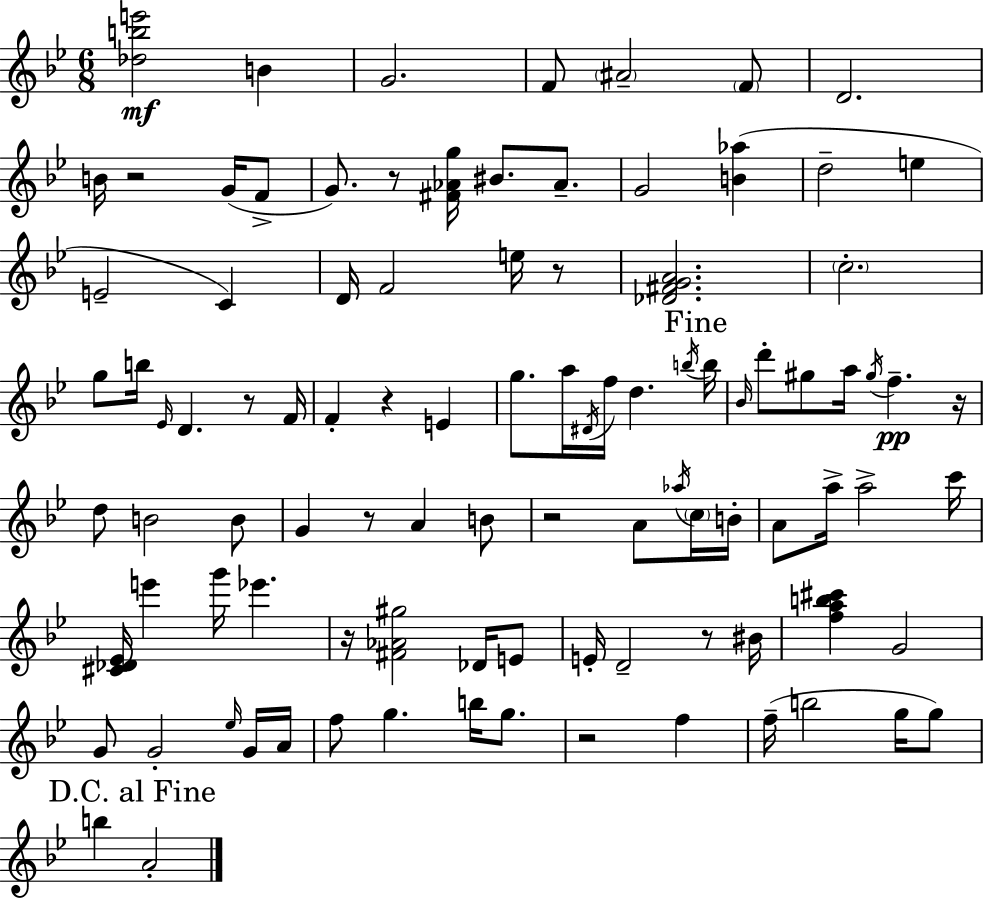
X:1
T:
M:6/8
L:1/8
K:Gm
!mf![_d=b=e']4 =B2 | G6 | F !tenuto!^A4 F | D6 |
=B/2 z4 (G/2 !accent!F | G3/2) z [^F_Ag]/2 ^B3/2 !tenuto!_A3/2 | G4 ([=B_a]2 | !tenuto!d4 =e2 |
!tenuto!=E4 C2) | D/2 F4 =e/2 z | [_D^FGA]6 | .c6 |
g =b/2 {E/2} D3 z F/2 | .F2 z2 =E2 | g3/2 a/2 {/^D/2} f/2 =d3 {/=b/2} =b/2 "^Fine"| {B/2} .d' ^g a/2 {/^g/2} !pp!!tenuto!f3 z/2 |
d =B4 =B | G2 z A2 =B | z4 A {/_a/2} c/2 .=B/2 | A !accent!a/2 !accent!a4 c'/2 |
[^C_DE]/2 =e'2 g'/2 _e'3 | z/2 [^F_A^g]4 _D/2 =E | .=E/2 !tenuto!D4 z ^B/2 | [fa=b^c']2 G4 |
G .G4 {e/2} G/2 A/2 | f g3 =b/2 g3/2 | z4 f2 | (!tenuto!f/2 =b4 g/2 g) |
=b2 .A4 "^D.C. al Fine"|]